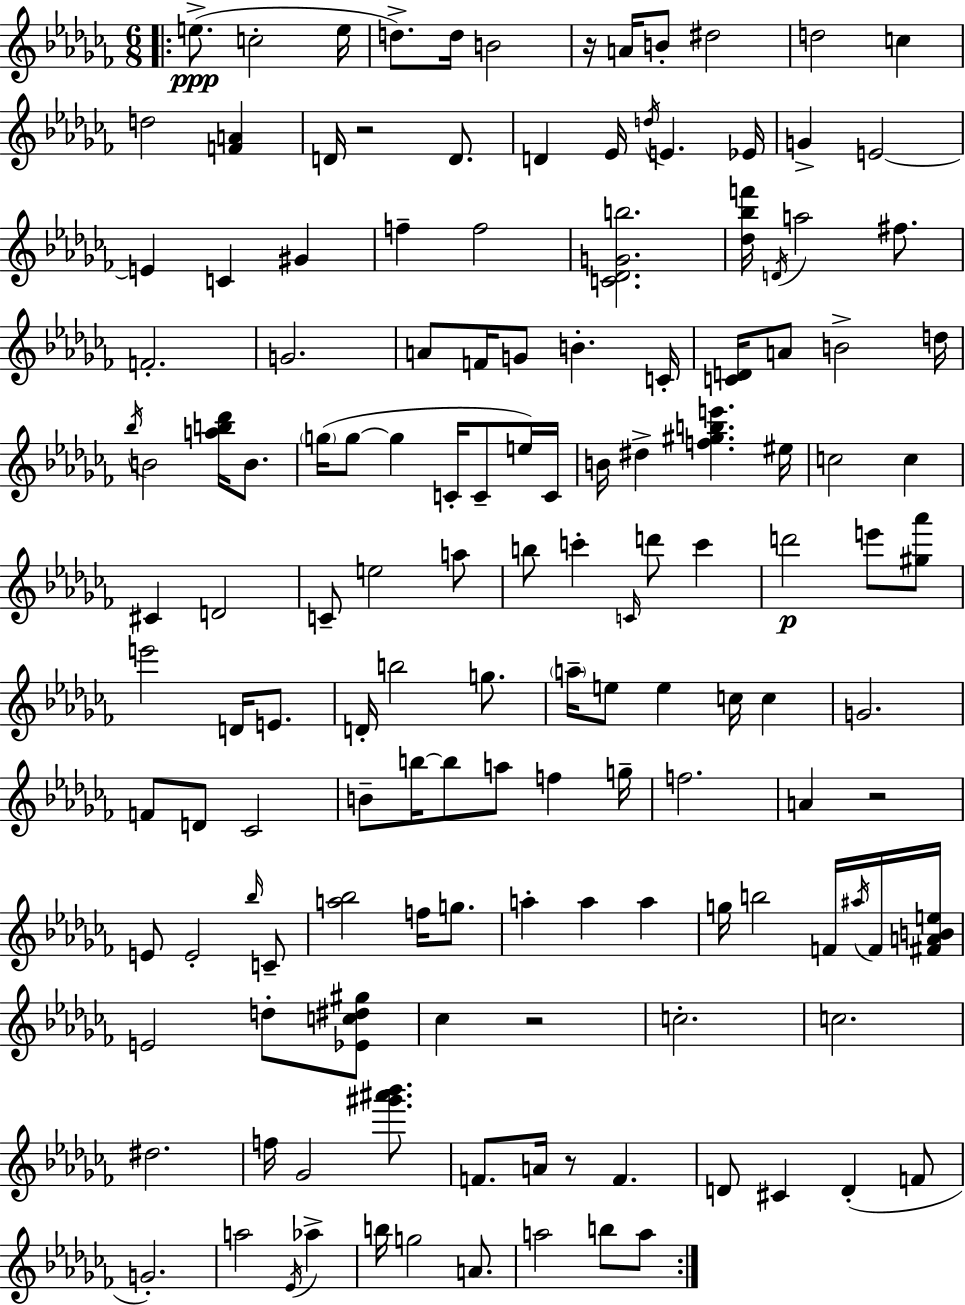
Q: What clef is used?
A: treble